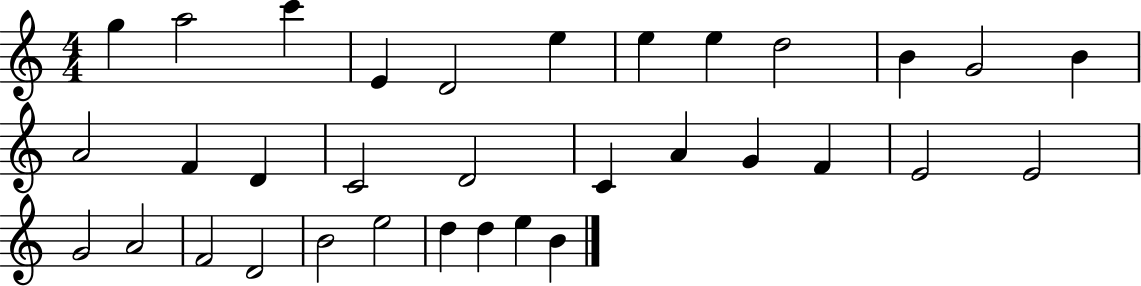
{
  \clef treble
  \numericTimeSignature
  \time 4/4
  \key c \major
  g''4 a''2 c'''4 | e'4 d'2 e''4 | e''4 e''4 d''2 | b'4 g'2 b'4 | \break a'2 f'4 d'4 | c'2 d'2 | c'4 a'4 g'4 f'4 | e'2 e'2 | \break g'2 a'2 | f'2 d'2 | b'2 e''2 | d''4 d''4 e''4 b'4 | \break \bar "|."
}